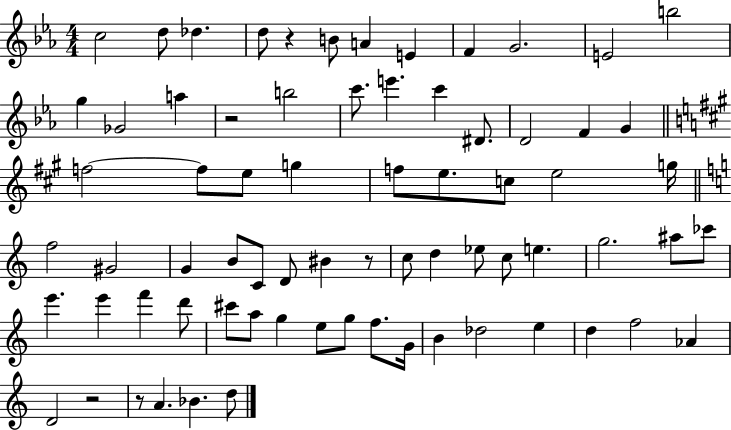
C5/h D5/e Db5/q. D5/e R/q B4/e A4/q E4/q F4/q G4/h. E4/h B5/h G5/q Gb4/h A5/q R/h B5/h C6/e. E6/q. C6/q D#4/e. D4/h F4/q G4/q F5/h F5/e E5/e G5/q F5/e E5/e. C5/e E5/h G5/s F5/h G#4/h G4/q B4/e C4/e D4/e B#4/q R/e C5/e D5/q Eb5/e C5/e E5/q. G5/h. A#5/e Cb6/e E6/q. E6/q F6/q D6/e C#6/e A5/e G5/q E5/e G5/e F5/e. G4/s B4/q Db5/h E5/q D5/q F5/h Ab4/q D4/h R/h R/e A4/q. Bb4/q. D5/e